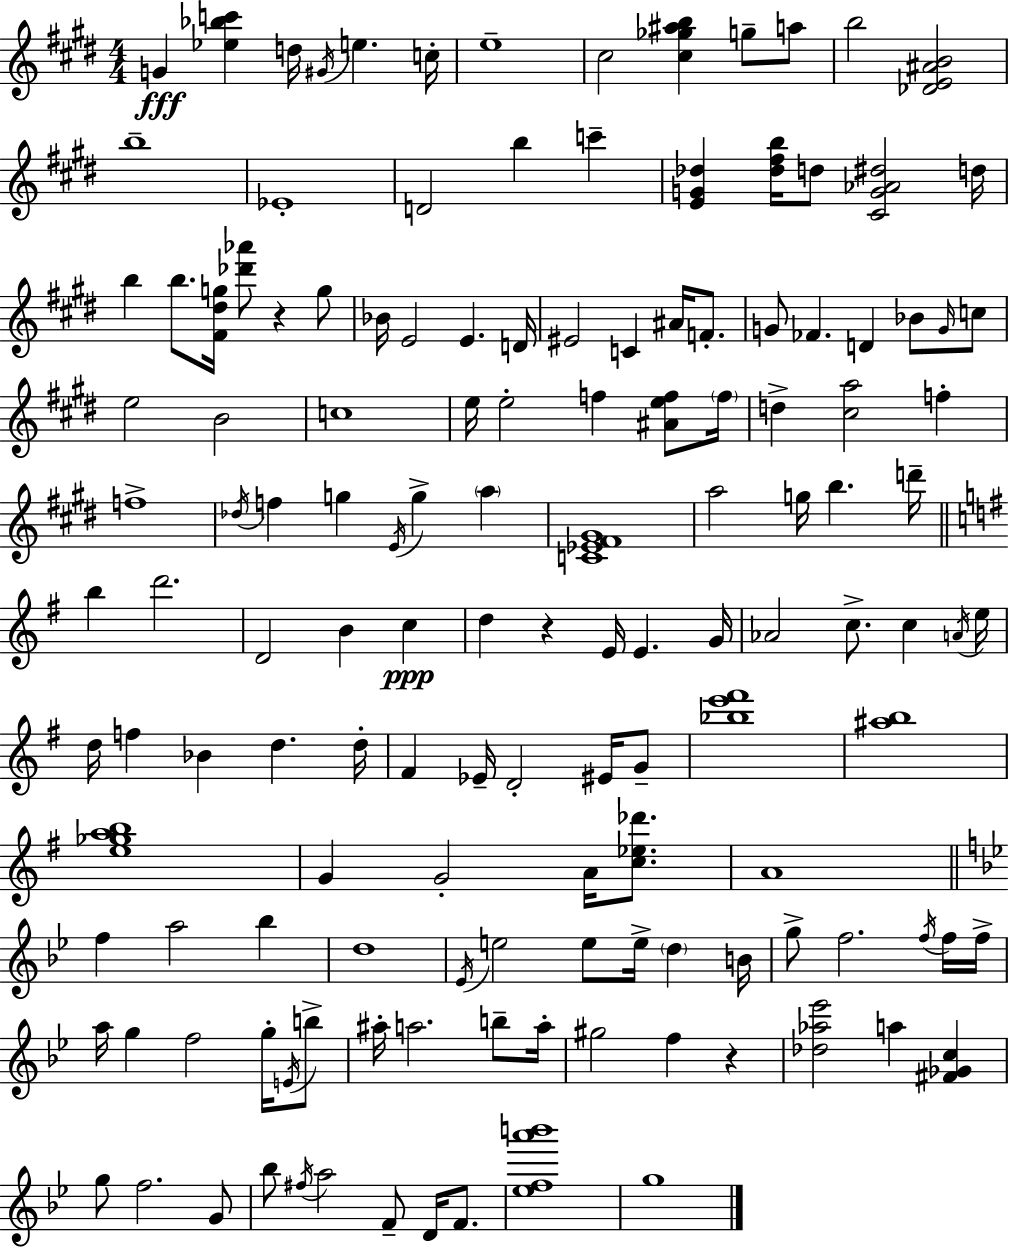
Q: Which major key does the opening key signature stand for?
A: E major